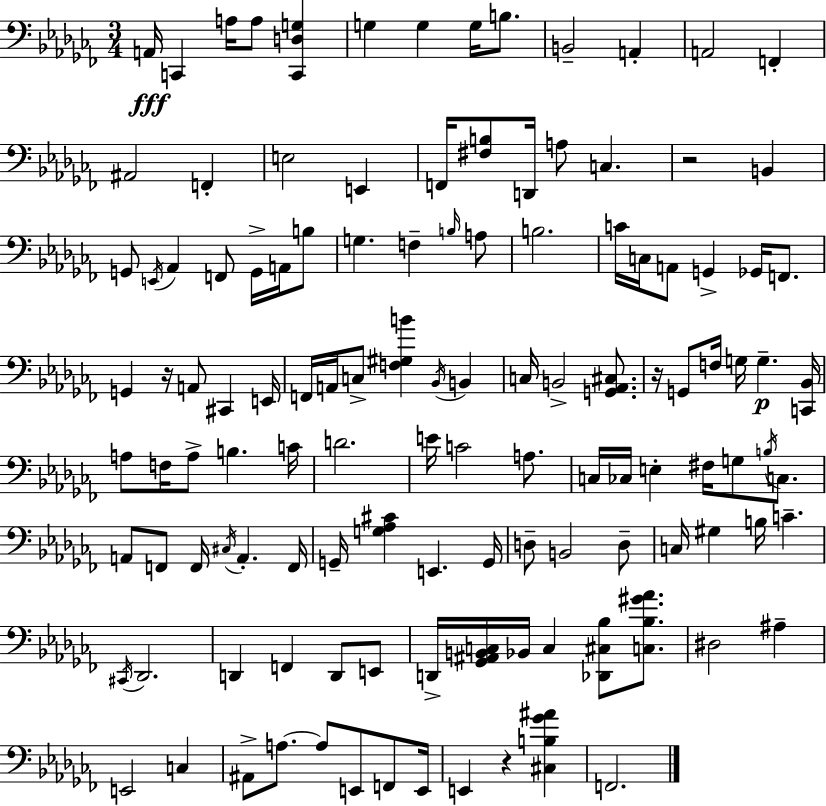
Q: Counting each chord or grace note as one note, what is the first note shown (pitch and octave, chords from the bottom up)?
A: A2